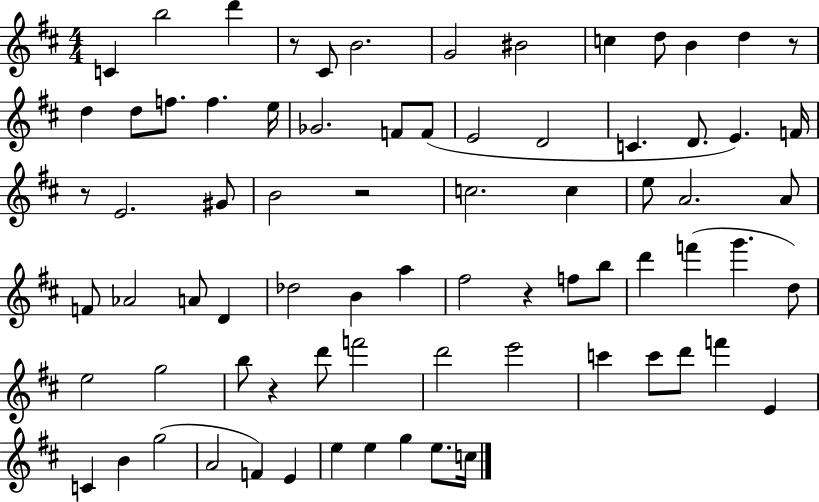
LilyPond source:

{
  \clef treble
  \numericTimeSignature
  \time 4/4
  \key d \major
  c'4 b''2 d'''4 | r8 cis'8 b'2. | g'2 bis'2 | c''4 d''8 b'4 d''4 r8 | \break d''4 d''8 f''8. f''4. e''16 | ges'2. f'8 f'8( | e'2 d'2 | c'4. d'8. e'4.) f'16 | \break r8 e'2. gis'8 | b'2 r2 | c''2. c''4 | e''8 a'2. a'8 | \break f'8 aes'2 a'8 d'4 | des''2 b'4 a''4 | fis''2 r4 f''8 b''8 | d'''4 f'''4( g'''4. d''8) | \break e''2 g''2 | b''8 r4 d'''8 f'''2 | d'''2 e'''2 | c'''4 c'''8 d'''8 f'''4 e'4 | \break c'4 b'4 g''2( | a'2 f'4) e'4 | e''4 e''4 g''4 e''8. c''16 | \bar "|."
}